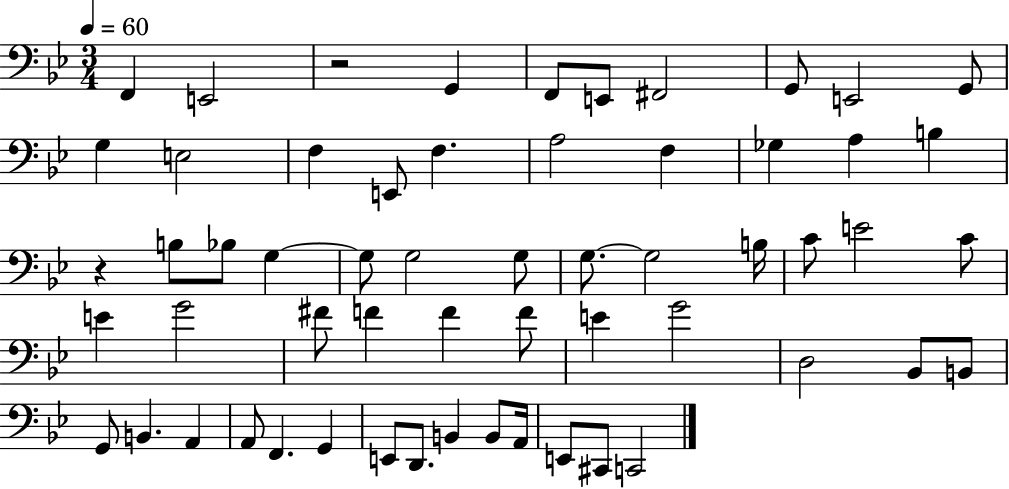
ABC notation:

X:1
T:
M:3/4
L:1/8
Q:1/4=60
K:Bb clef=bass
F,,2 =E,,4 | z4 G,,2 | F,, =E,, ^F,,4 | G,, =E,,4 G,, |
G,2 =E,4 | F,2 =E,, F,3 | A,4 F,2 | _G,2 A,2 =B,2 |
z2 =B, _B, G,2- | G, G,4 G, | G,3/2- G,4 =B,/2 | C =E4 C |
=E2 G4 | ^F =F2 =F2 =F | =E2 G4 | D,4 B,, =B,, |
G,, =B,,3 A,,2 | A,, F,,3 G,,2 | =E,, D,,3/2 =B,,2 =B,, A,,/2 | =E,, ^C,, =C,,4 |]